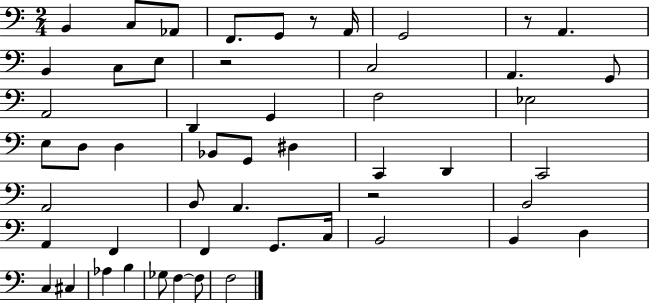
{
  \clef bass
  \numericTimeSignature
  \time 2/4
  \key c \major
  b,4 c8 aes,8 | f,8. g,8 r8 a,16 | g,2 | r8 a,4. | \break b,4 c8 e8 | r2 | c2 | a,4. g,8 | \break a,2 | d,4 g,4 | f2 | ees2 | \break e8 d8 d4 | bes,8 g,8 dis4 | c,4 d,4 | c,2 | \break a,2 | b,8 a,4. | r2 | b,2 | \break a,4 f,4 | f,4 g,8. c16 | b,2 | b,4 d4 | \break c4 cis4 | aes4 b4 | ges8 f4~ f8 | f2 | \break \bar "|."
}